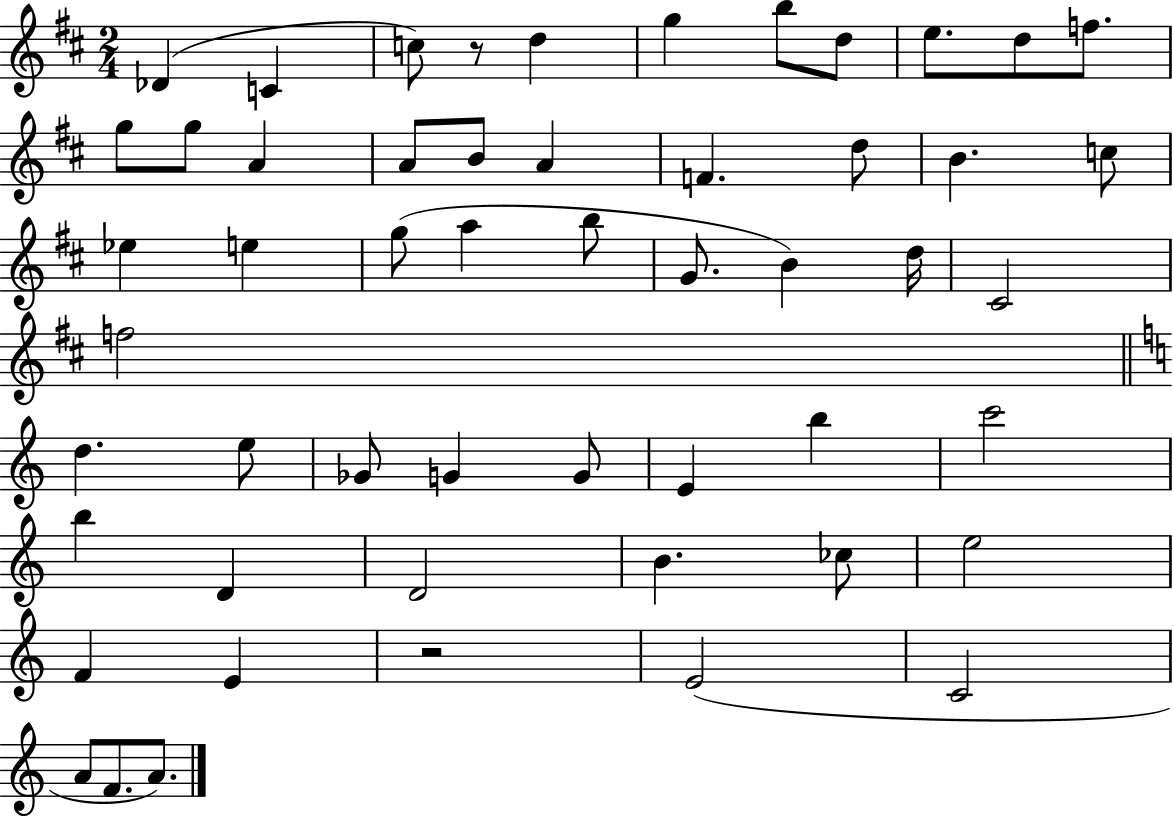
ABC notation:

X:1
T:
M:2/4
L:1/8
K:D
(_D2 =C2 | =c) z d2 | g2 b d | e3/2 d =f3/2 |
g g A2 | A B A2 | =F3 d | B3 =c |
_e2 =e2 | (g a2 b | G3/2 B2) d/2 | C4 |
=f4 ||
K:C
d3 e | _G =G2 =G | E2 b2 | c'4 |
b2 D2 | D4 | B3 _c | e4 |
F2 E2 | z4 | (E4 | C4 |
A F3/2 A3/2) |]